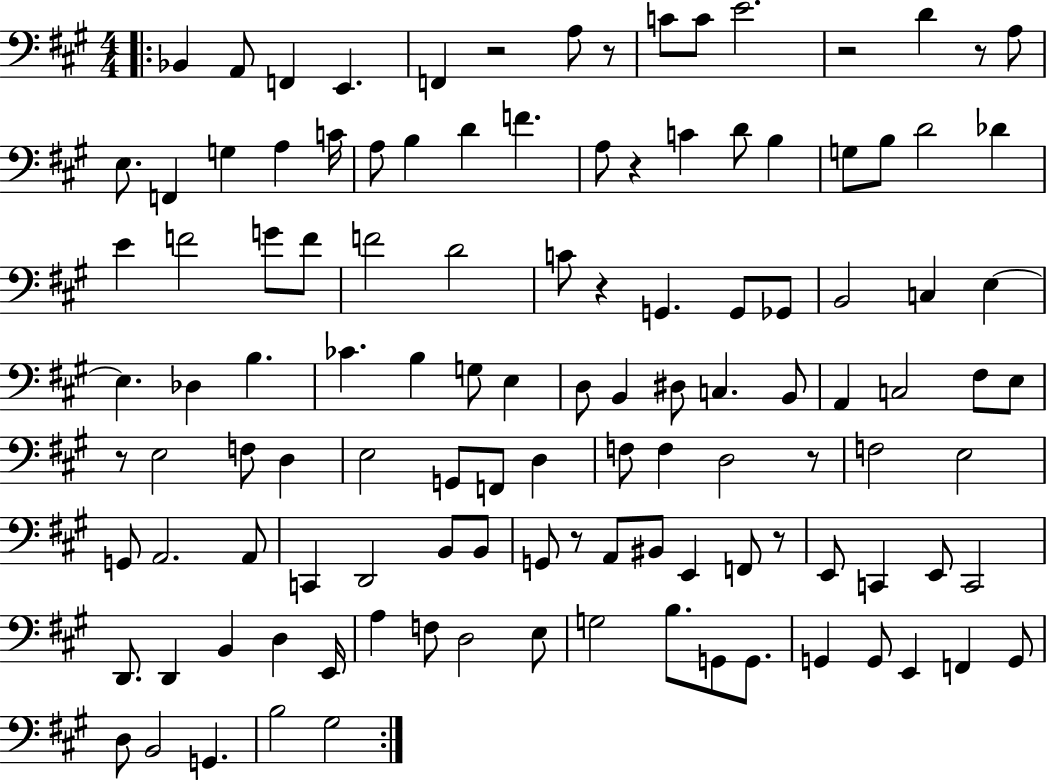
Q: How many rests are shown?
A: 10